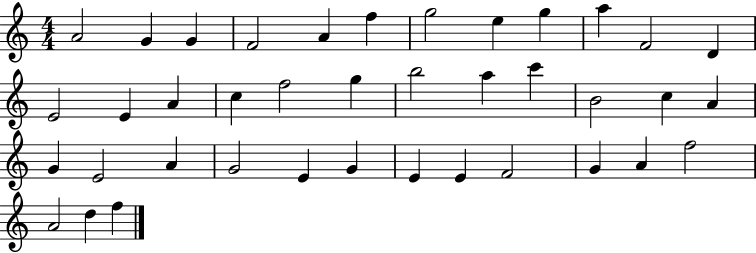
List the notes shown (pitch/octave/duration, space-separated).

A4/h G4/q G4/q F4/h A4/q F5/q G5/h E5/q G5/q A5/q F4/h D4/q E4/h E4/q A4/q C5/q F5/h G5/q B5/h A5/q C6/q B4/h C5/q A4/q G4/q E4/h A4/q G4/h E4/q G4/q E4/q E4/q F4/h G4/q A4/q F5/h A4/h D5/q F5/q